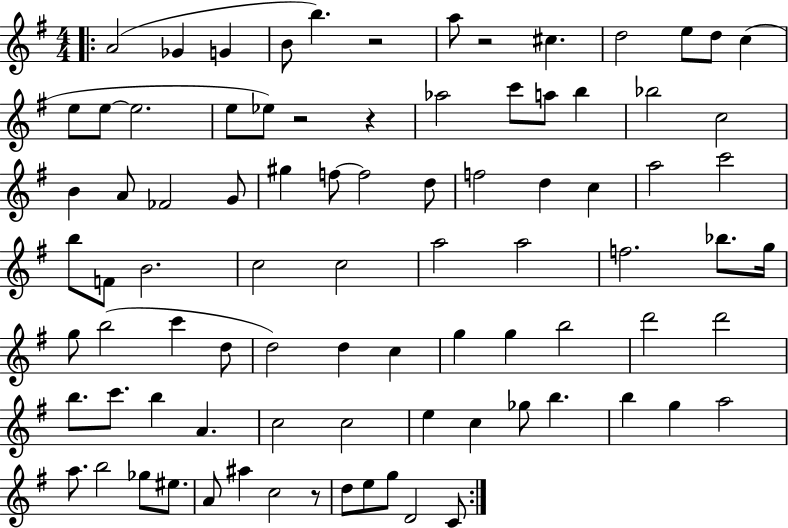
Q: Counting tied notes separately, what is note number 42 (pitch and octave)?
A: A5